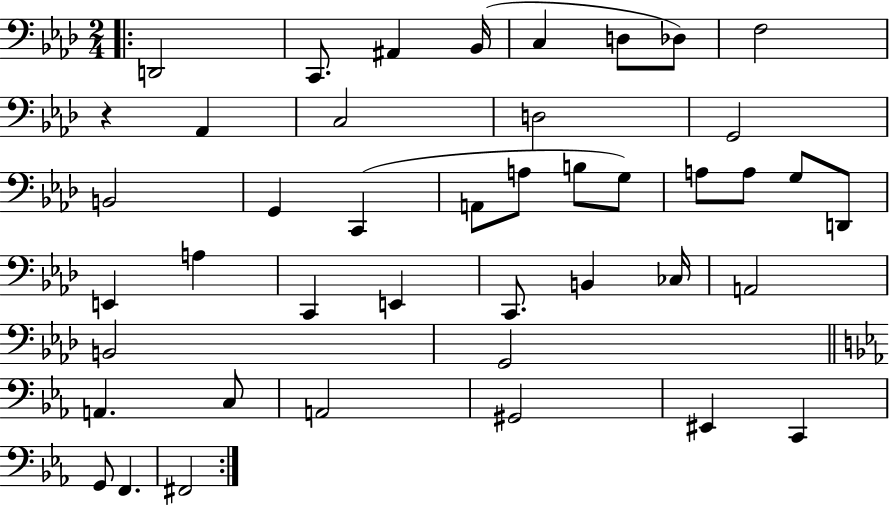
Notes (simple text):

D2/h C2/e. A#2/q Bb2/s C3/q D3/e Db3/e F3/h R/q Ab2/q C3/h D3/h G2/h B2/h G2/q C2/q A2/e A3/e B3/e G3/e A3/e A3/e G3/e D2/e E2/q A3/q C2/q E2/q C2/e. B2/q Cb3/s A2/h B2/h G2/h A2/q. C3/e A2/h G#2/h E#2/q C2/q G2/e F2/q. F#2/h